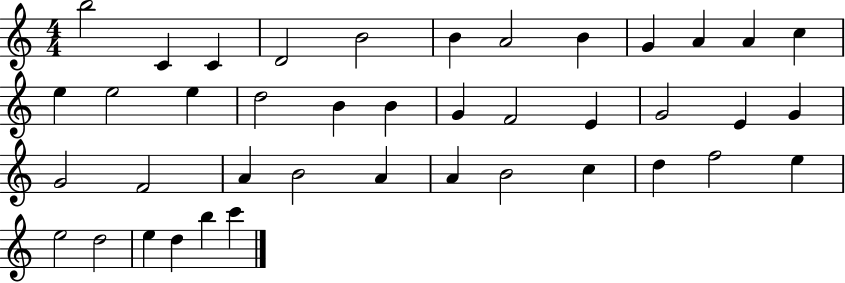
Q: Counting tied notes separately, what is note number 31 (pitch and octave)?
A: B4